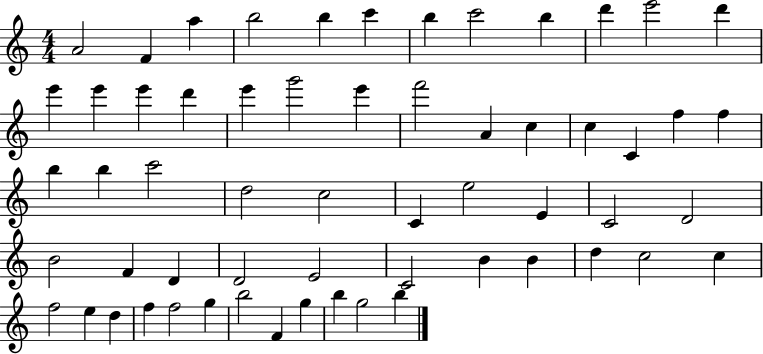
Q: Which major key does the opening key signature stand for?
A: C major